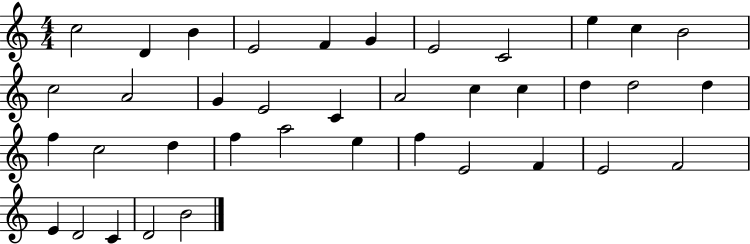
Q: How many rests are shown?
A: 0